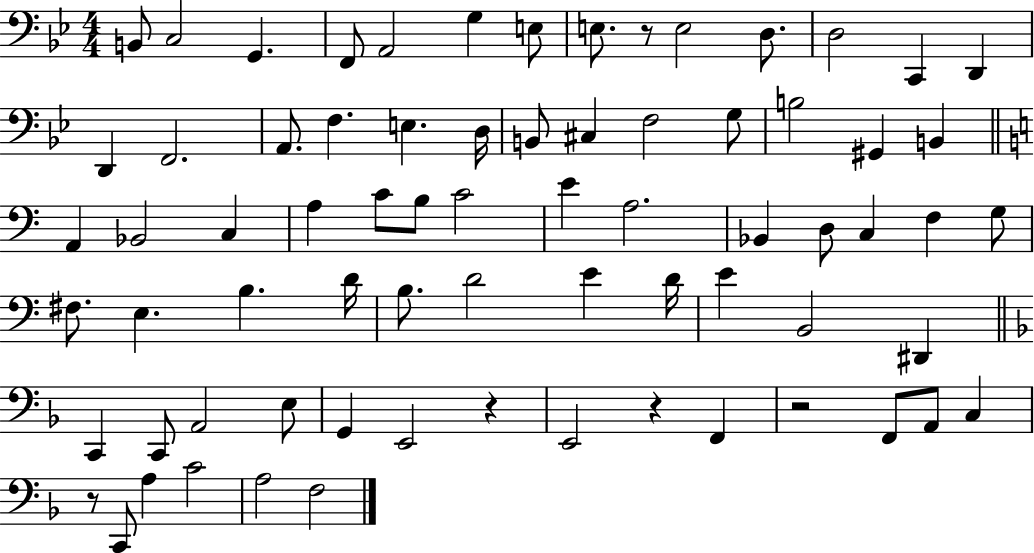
X:1
T:
M:4/4
L:1/8
K:Bb clef=bass
=B,, C,4 G,,3 | F,, A,,4 G,2 =E, | =E,3/2 z =E,4 D,3/2 | D,4 C,,2 D,,2 |
D,,2 F,,6 | A,,3/2 F,3 =E,3 D,/2 | =B,, ^C,2 F,4 G, | =B,4 ^G,,2 =B,,2 ||
K:C clef=bass
A,,2 _B,,4 C,2 | A,2 C B, C4 | E2 A,6 | _B,,2 D, C,2 F,2 G, |
^F,3/2 E,3 B,3 D/2 | B,3/2 D4 E2 D/2 | E2 B,,4 ^D,,2 ||
K:Dm clef=bass
C,,2 C,, A,,4 E, | G,,2 E,,4 z2 | E,,4 z2 F,,2 | z4 F,, A,, C,2 |
z C,, A,2 C4 | A,4 F,4 |]